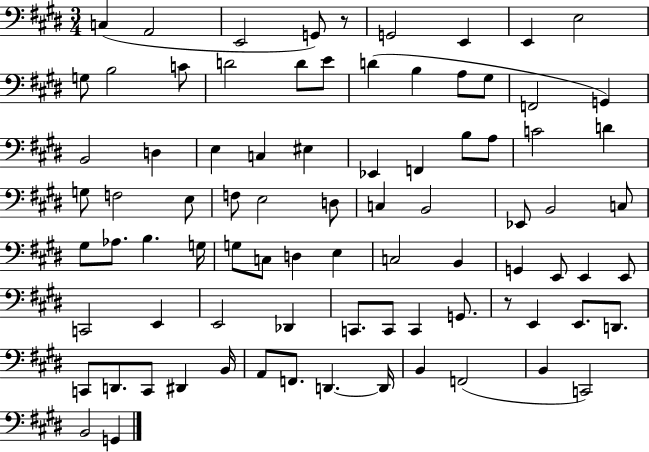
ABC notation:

X:1
T:
M:3/4
L:1/8
K:E clef=bass
(=C,2 A,,4 | E,,4 =G,,) z | =G,,4 E,,2 | E,,2 E,4 |
=G, B,4 =C | =D4 =D E | (=D2 B,2 A, G, | =F,,4 =G,,2) |
B,,4 =D,2 | E,2 =C,2 ^E,2 | _E,,2 =F,,2 B, A, | =C4 =D2 |
=G, =F,4 E, | =F, E,4 =D, | =C,2 B,,4 | _E,, B,,4 =C, |
G, _A,3/2 B,3 =G,/2 | =G, =C, =D,2 E,2 | =C,4 B,,2 | =G,,2 E,, E,,2 E,, |
=C,,4 E,,2 | E,,4 _D,,2 | =C,,3/2 =C,, =C,,2 =G,,3/2 | z E,,2 E,,3/2 =D,,3/2 |
=C,, =D,,3/2 =C,, ^D,,2 B,,/2 | A,, =F,,3/2 =D,,3- =D,,/2 | B,,2 (=F,,4 | B,,2 =C,,4) |
B,,4 =G,,2 |]